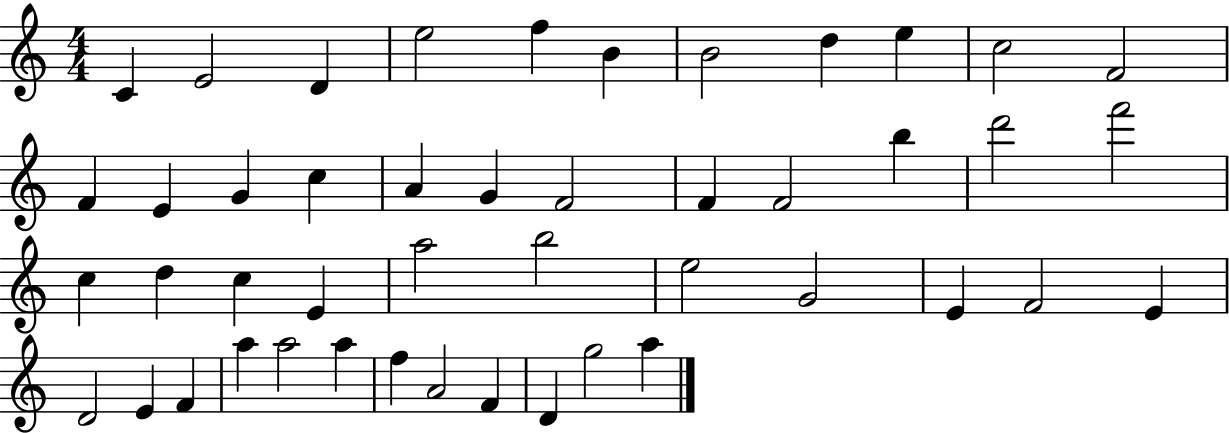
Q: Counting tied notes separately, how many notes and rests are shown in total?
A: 46